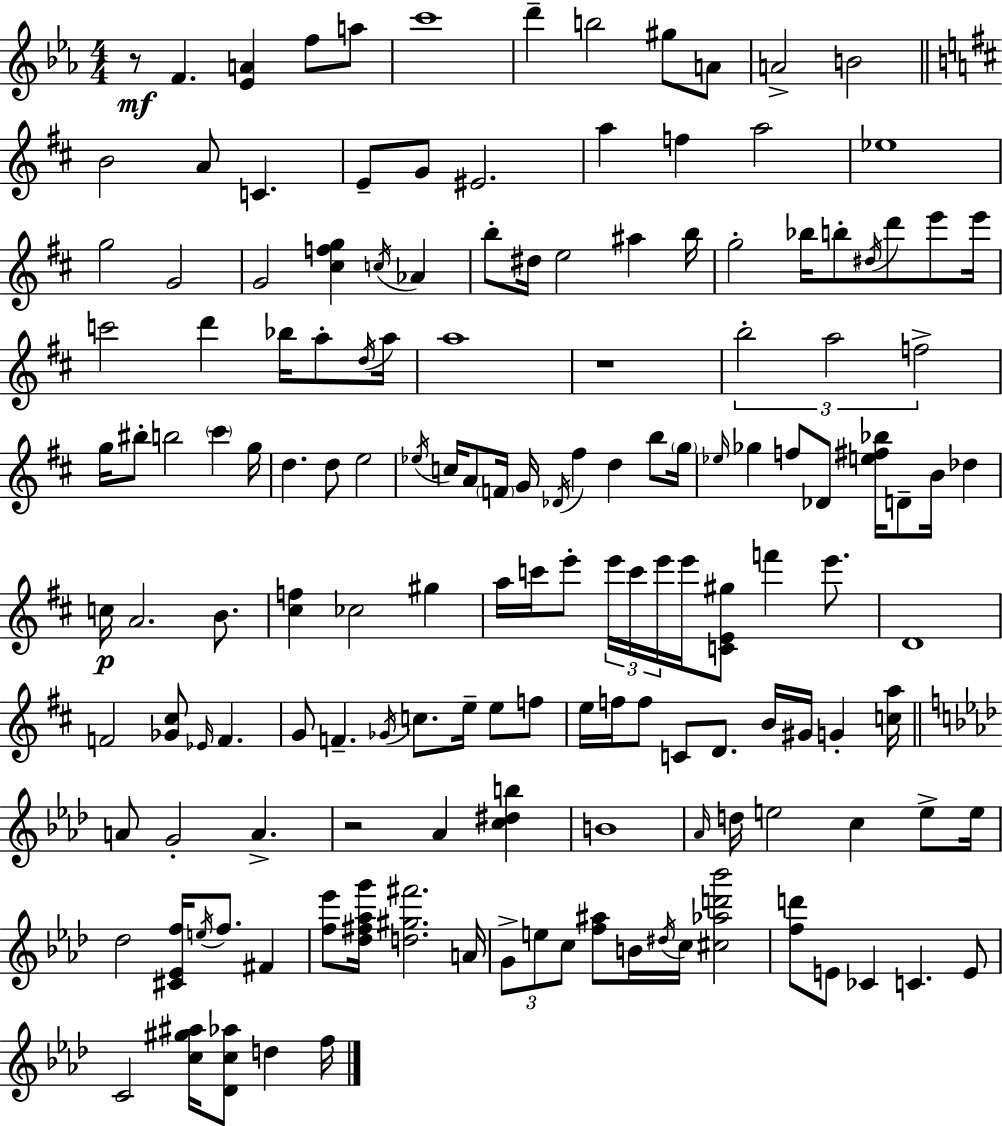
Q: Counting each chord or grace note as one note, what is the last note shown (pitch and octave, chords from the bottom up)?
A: F5